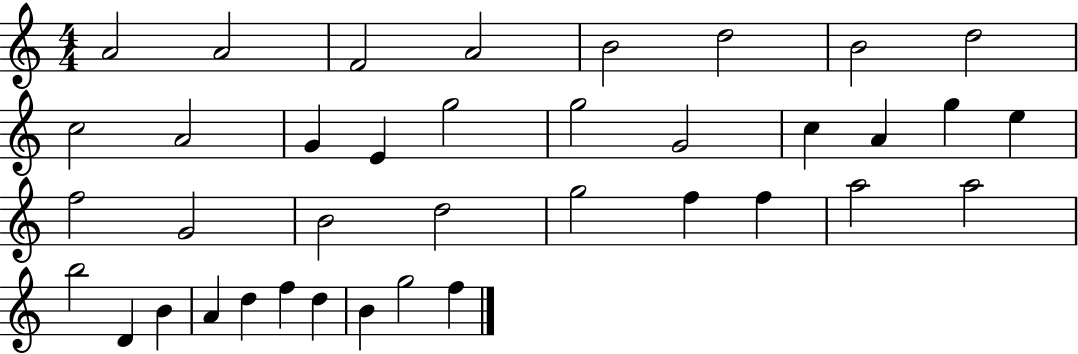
X:1
T:
M:4/4
L:1/8
K:C
A4 A4 | F4 A4 | B4 d4 | B4 d4 |
c4 A4 | G2 E2 g4 | g4 G4 | c2 A2 g2 e2 |
f4 G4 | B4 d4 | g4 f2 f2 | a4 a4 |
b4 D2 B2 | A2 d2 f2 d2 | B2 g4 f2 |]